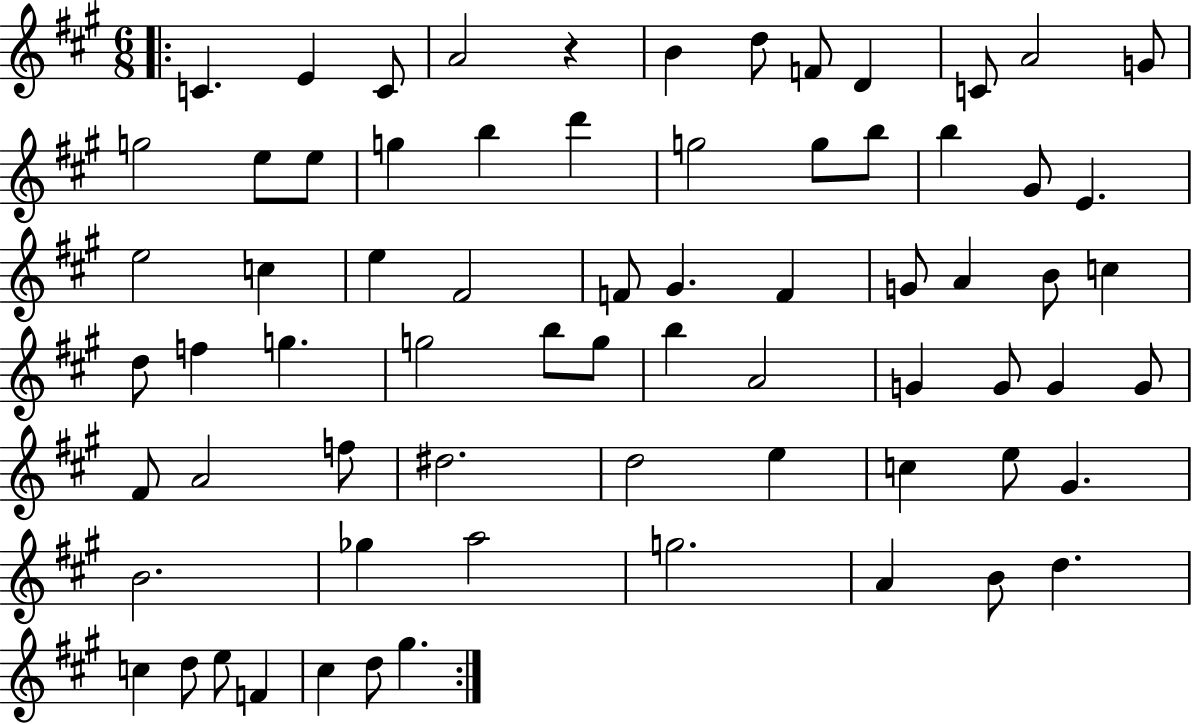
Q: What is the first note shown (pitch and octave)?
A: C4